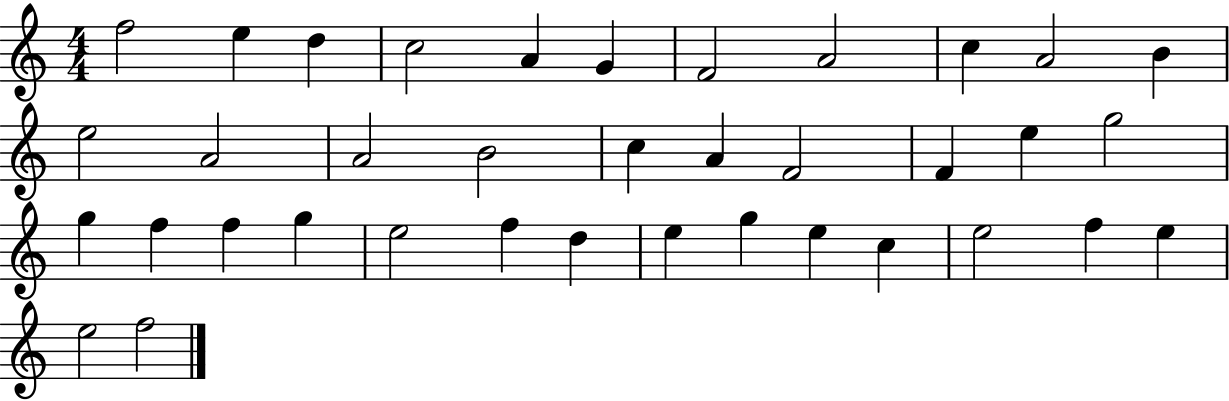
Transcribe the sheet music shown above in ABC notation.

X:1
T:
M:4/4
L:1/8
K:C
f4 e2 d2 | c4 A2 G2 | F4 A4 | c2 A4 B2 |
e4 A4 | A4 B4 | c2 A2 F4 | F2 e2 g4 |
g2 f2 f2 g2 | e4 f2 d2 | e2 g2 e2 c2 | e4 f2 e2 |
e4 f4 |]